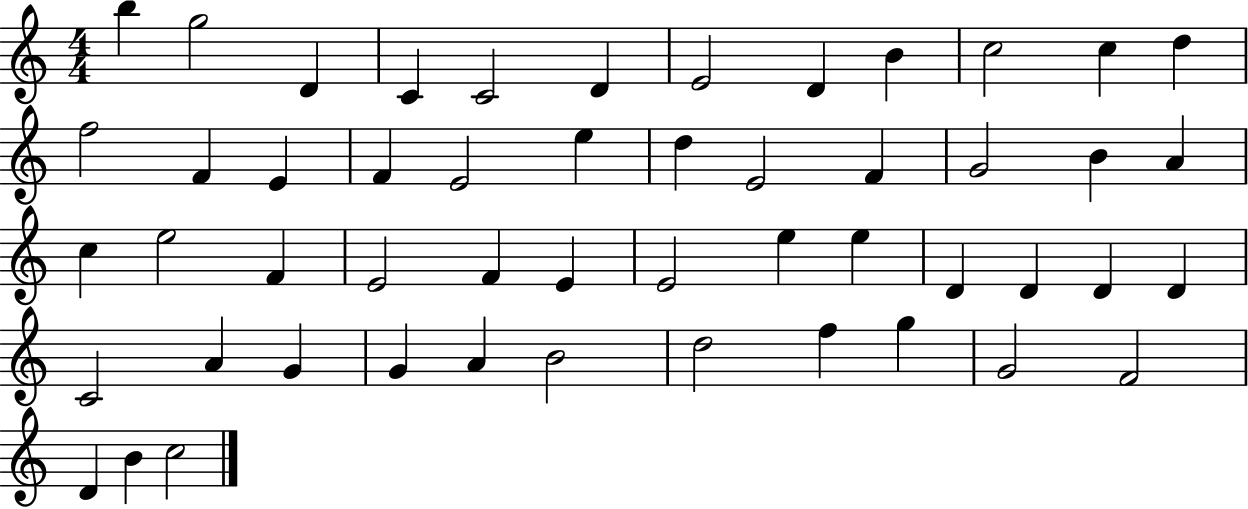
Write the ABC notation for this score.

X:1
T:
M:4/4
L:1/8
K:C
b2 g4 D2 | C2 C4 D2 | E4 D2 B2 | c4 c2 d2 |
f4 F2 E2 | F2 E4 e2 | d2 E4 F2 | G4 B2 A2 |
c2 e4 F2 | E4 F2 E2 | E4 e2 e2 | D2 D2 D2 D2 |
C4 A2 G2 | G2 A2 B4 | d4 f2 g2 | G4 F4 |
D2 B2 c4 |]